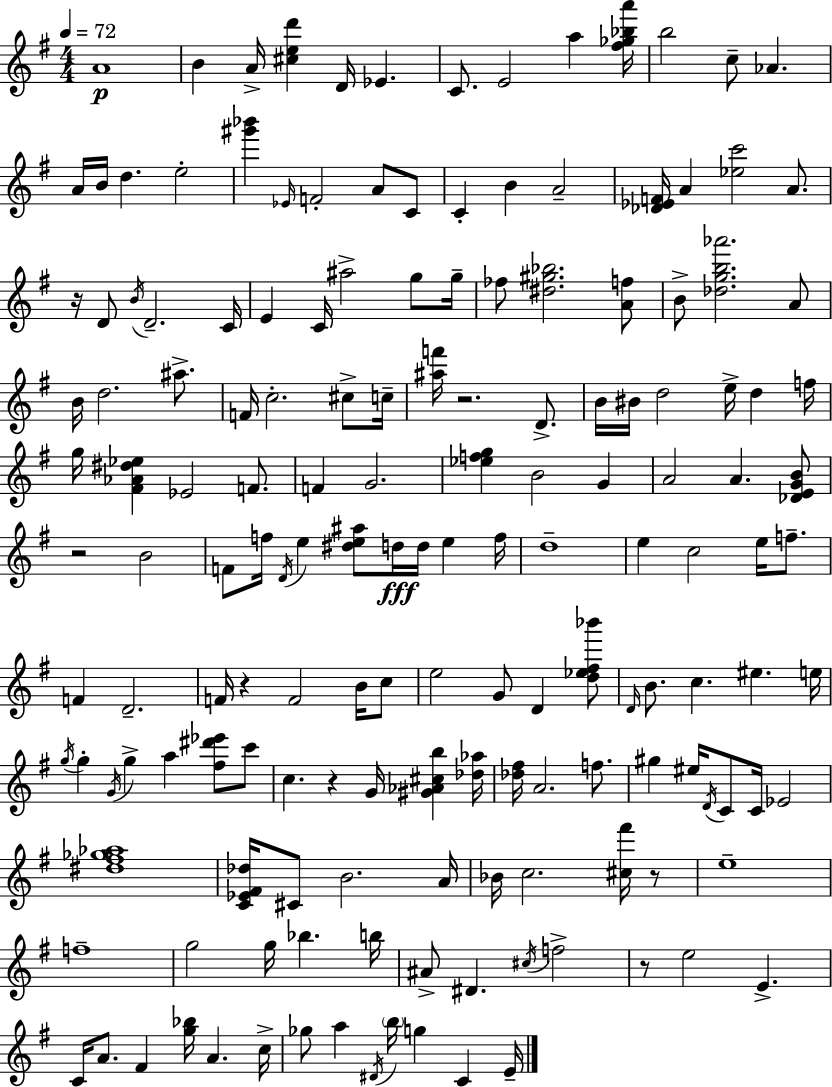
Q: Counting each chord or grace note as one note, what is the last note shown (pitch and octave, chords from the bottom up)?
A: E4